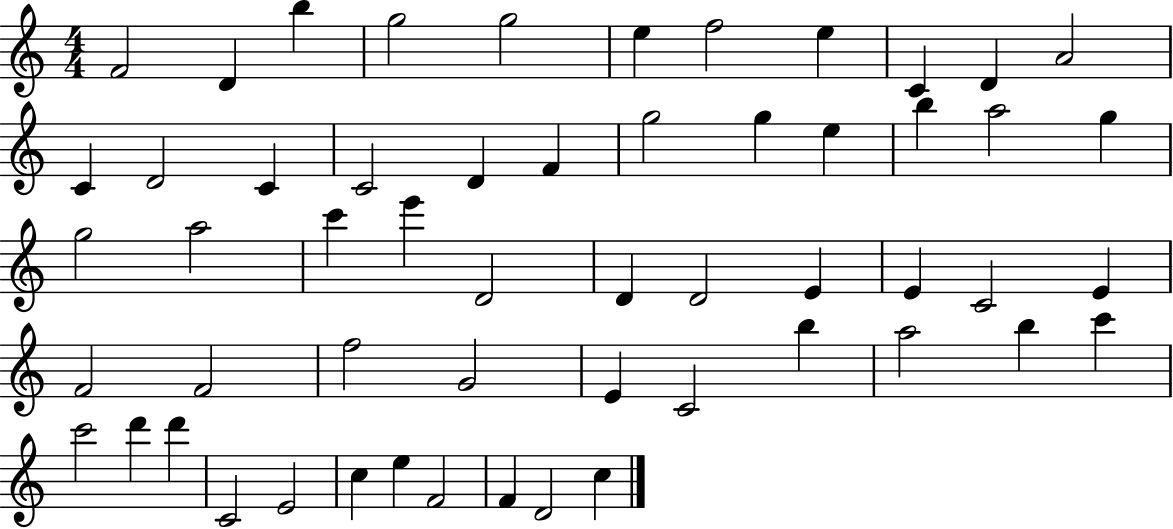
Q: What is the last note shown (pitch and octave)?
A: C5